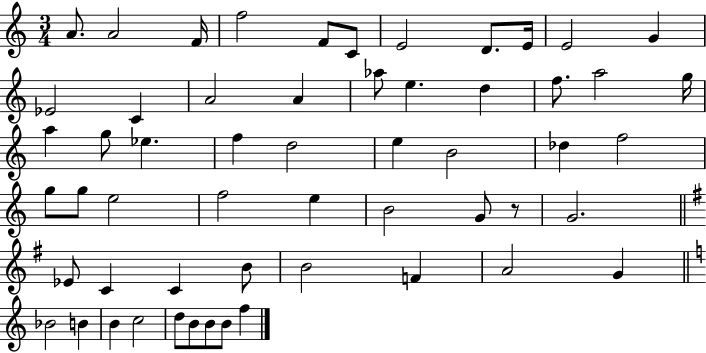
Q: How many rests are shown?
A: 1